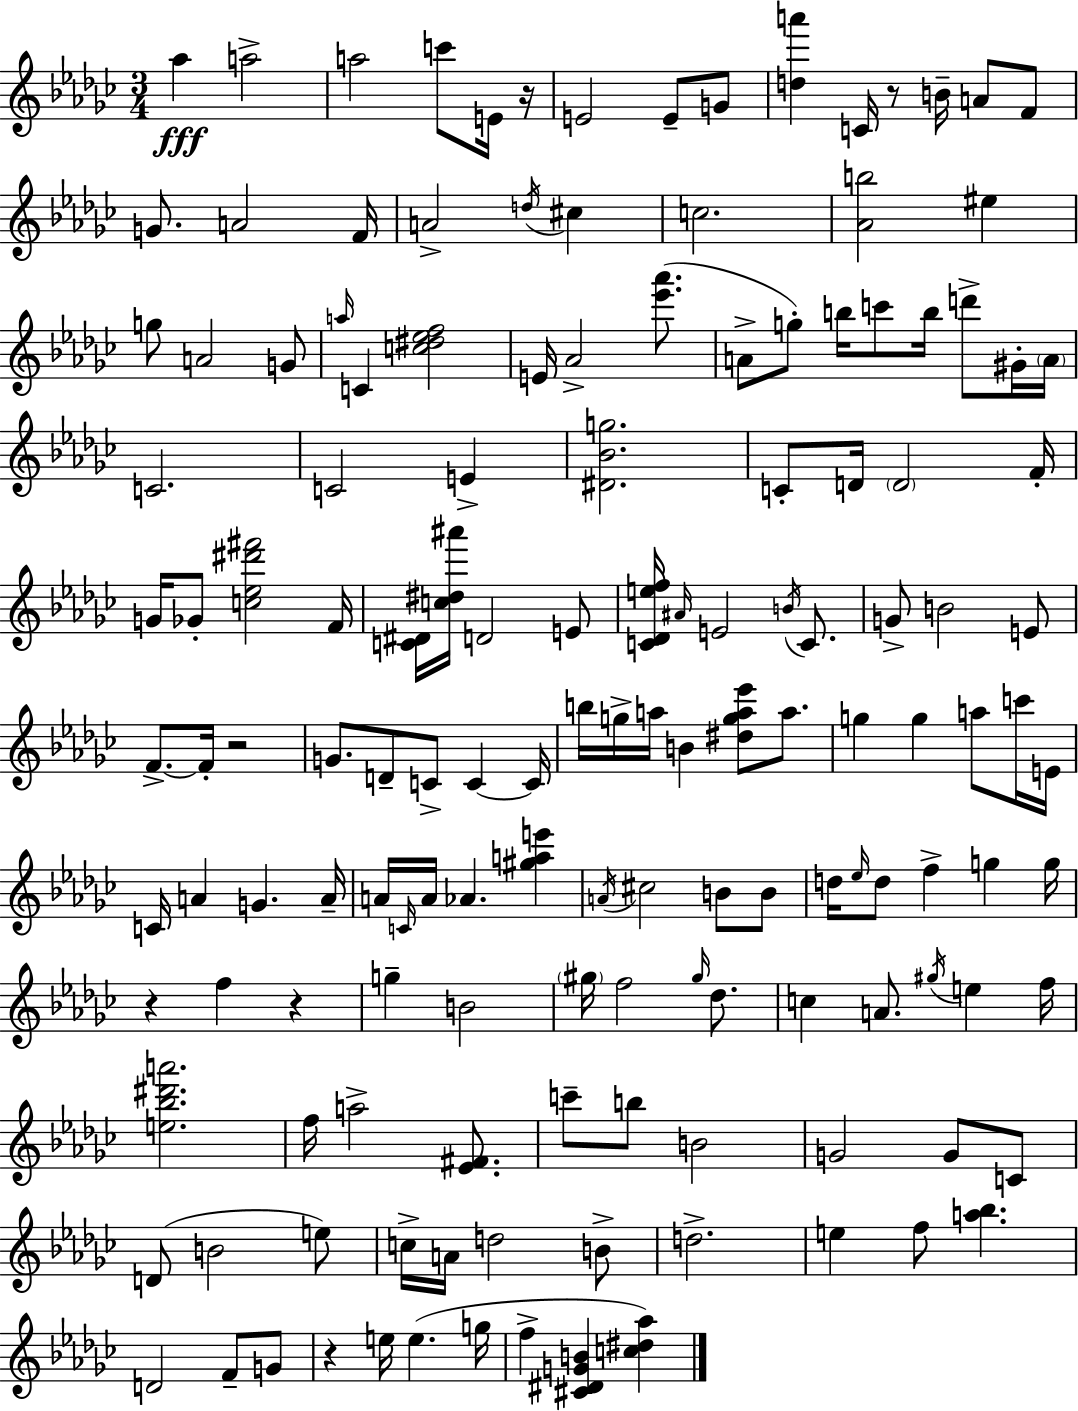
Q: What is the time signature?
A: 3/4